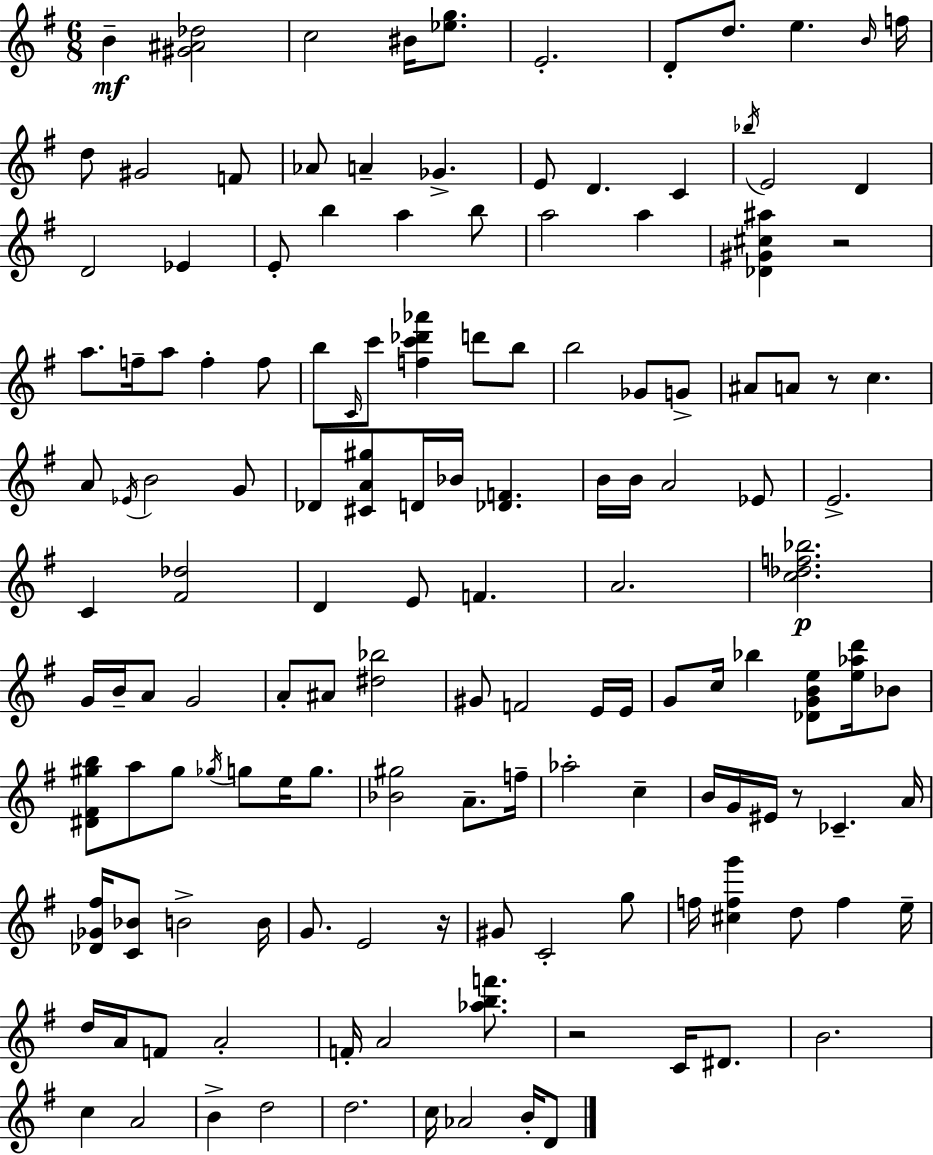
X:1
T:
M:6/8
L:1/8
K:G
!mf!!tenuto!B2 [^G^A_d]4 | c4 ^B/2 [_eg]3/2 | .E6 | .D d3/2 e3 {B/2} =f/2 |
d ^G4 =F | _A !tenuto!=A2 !accent!_G3 | E D3 C2 | {/_b/2} E4 D2 |
D4 _E2 | .E b2 a2 b | a4 a2 | [_D^G^c^a]2 z4 |
a3/2 !tenuto!=f/2 a .=f2 =f | b {C/2} c' [=fc'_d'_a']2 =d' b | b4 _G !accent!=G | ^A =A z c3 |
A {/_E/2} B4 G | _D [^CA^g] =D/2 _B/2 [_D=F]3 | B/2 B/2 A4 _E | !accent!E6 |
C2 [F_d]4 | D2 E =F3 | A6 | !p![c_d=f_b]6 |
G/2 !tenuto!B/2 A G4 | .A ^A [^d_b]4 | ^G =F4 E/2 E/2 | G c/2 _b2 [_DG=Be] [e_a=d']/2 _B |
[^DF^gb] a ^g {/_g/2} =g e/2 =g3/2 | [_B^g]4 !tenuto!A3/2 !tenuto!=f/2 | ._a4 !tenuto!c2 | B/2 G/2 ^E/2 z !tenuto!_C3 A/2 |
[_D_Gf]/2 [C_B] !accent!=B4 =B/2 | G3/2 E4 z/2 | ^G .C4 =g | =f/2 [^c=fg']2 d =f2 !tenuto!e/2 |
d/2 A/2 =F .A4 | .=F/2 A4 [_ab=f']3/2 | z4 C/2 ^D3/2 | B6 |
c2 A4 | !accent!B2 d4 | d6 | c/2 _A4 .B/2 D |]